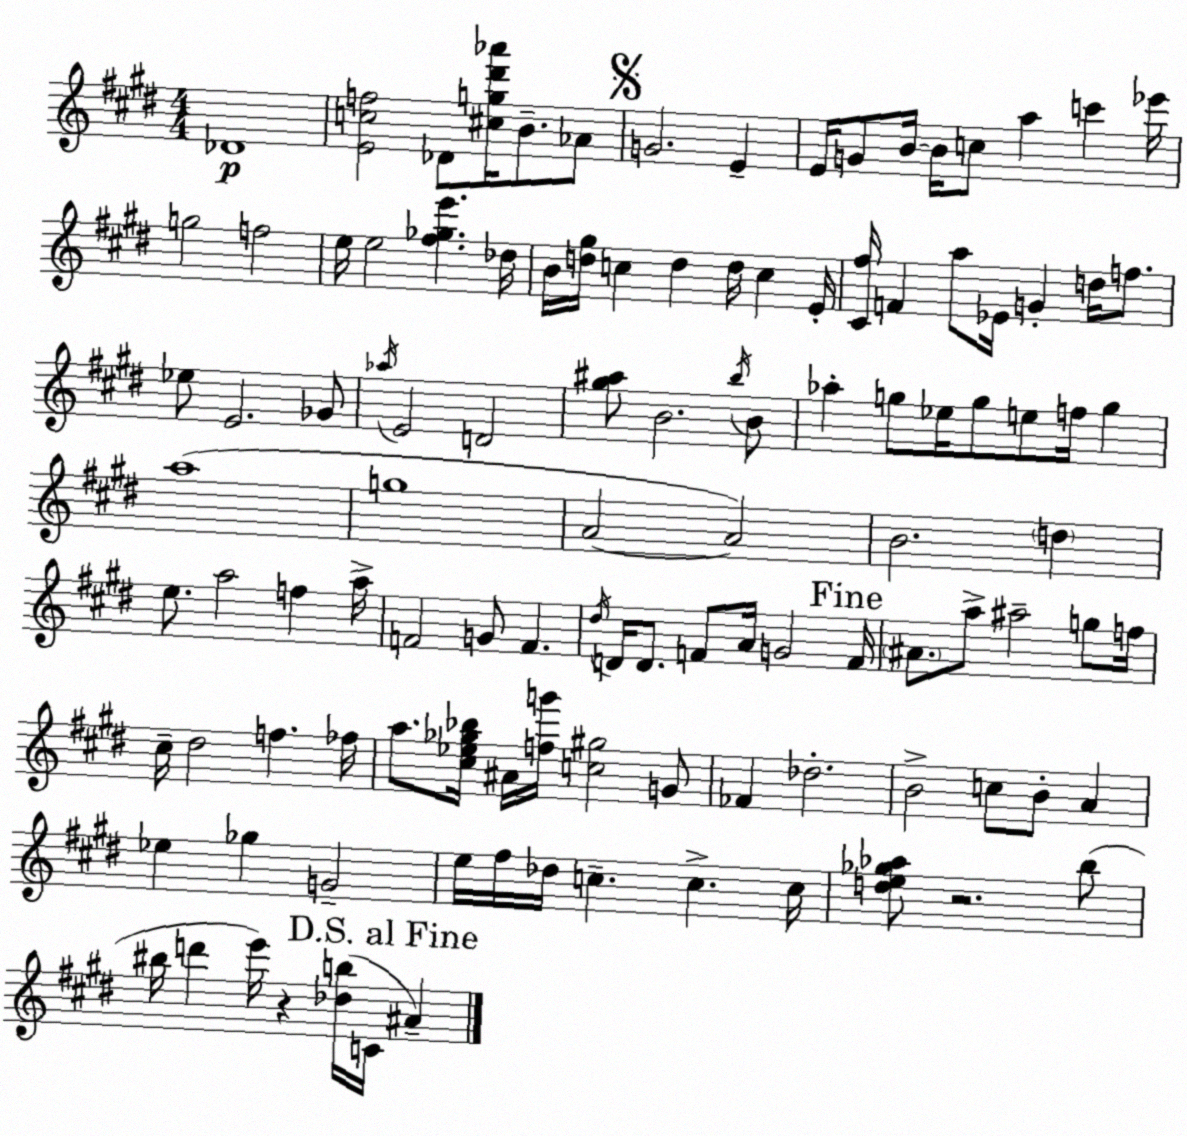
X:1
T:
M:4/4
L:1/8
K:E
!p!_D8 | [E=c=f]4 _D [^c=g^d'_a']/2 !tenuto!B3/2 _A !segno!| =G6 !tenuto!E2 | E/2 =G B/2- B/2 =c a2 =c'2 _e'/2 |
=g4 =f4 | e/2 e4 [f_ge']3 _d/2 | B/2 [=dg]/2 =c2 =d2 =d/2 =c2 .E/2 | [Cf]/2 =F2 a _E/2 .=G2 =d/2 =f3/2 |
_e =E6 _G | {/_a/2} E4 =D4 | [g^a] B6 {/b/2} B | ._a2 =g _e/2 =g =e =f/2 =g2 |
(a8 | =g8 | A4- A4) | B6 =d2 |
e3/2 a4 =f2 !accent!a/2 | =F4 =G =F3 | {/d/2} =D/2 =D3/2 =F A/2 =G4 =F/2 "^Fine"| ^A3/2 !accent!=a !tenuto!^a4 =g =f/2 |
!tenuto!c/2 d4 =f3 _f/2 | a3/2 [c_e_g_b]/2 ^A/2 [=f=g']/2 [=c^g]4 =G | _F2 ._d6 | !accent!B4 =c .B A2 |
_e2 _g2 !tenuto!=G4 | e/2 f/2 _d/2 !tenuto!=c3 !accent!=c3 =c/2 | [=de_g_a] z6 (b | ^b/2 =d'2 e'/2) z2 ([_d=b]/2 =C/2 !tenuto!^A2) "^D.S. al Fine"|]